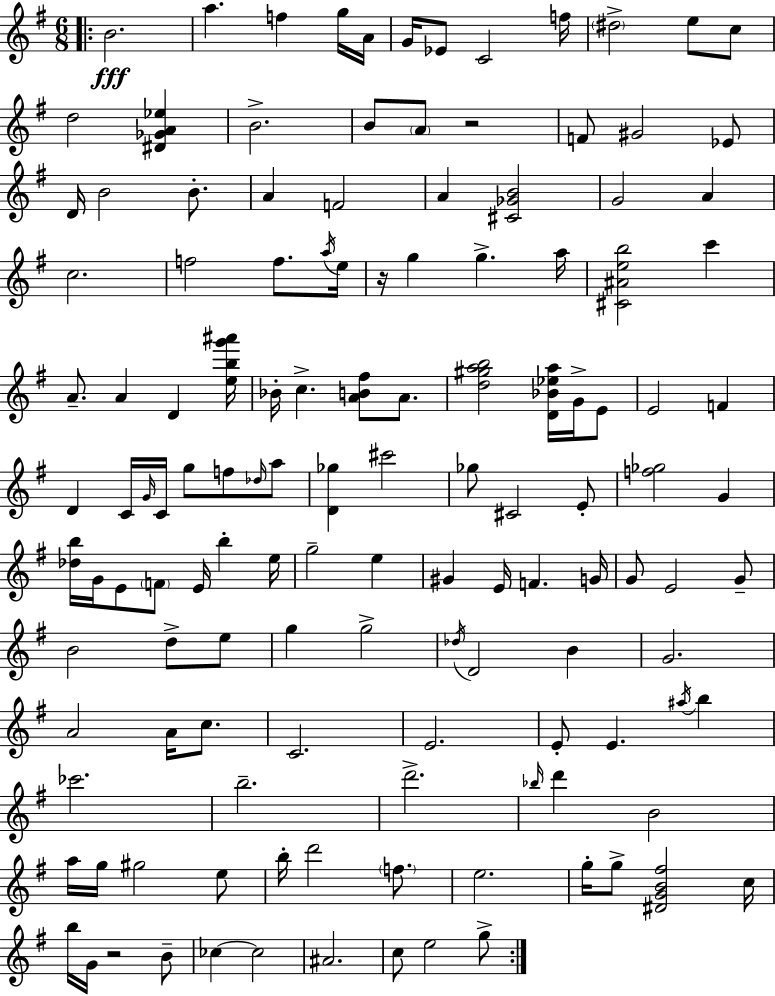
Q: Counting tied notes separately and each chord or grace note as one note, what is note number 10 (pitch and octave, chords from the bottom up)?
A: D#5